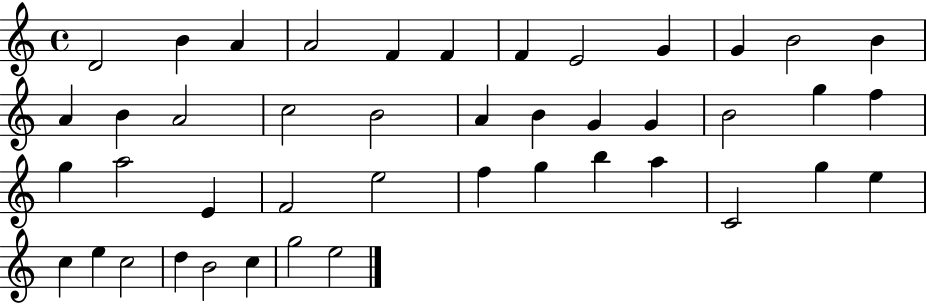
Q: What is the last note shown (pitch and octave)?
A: E5